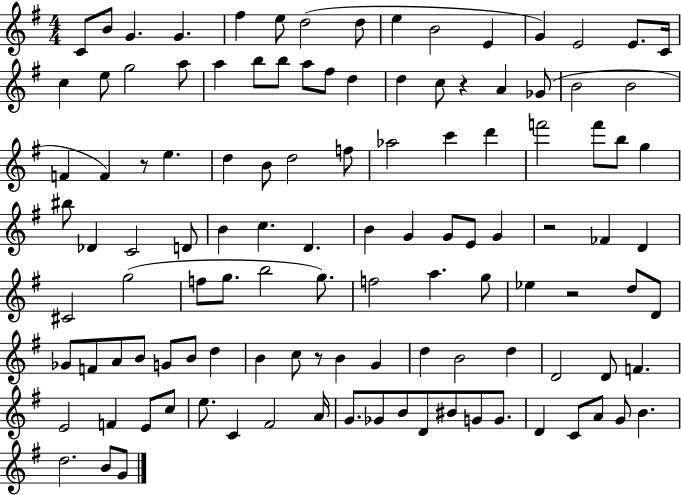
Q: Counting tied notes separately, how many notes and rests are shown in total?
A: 116